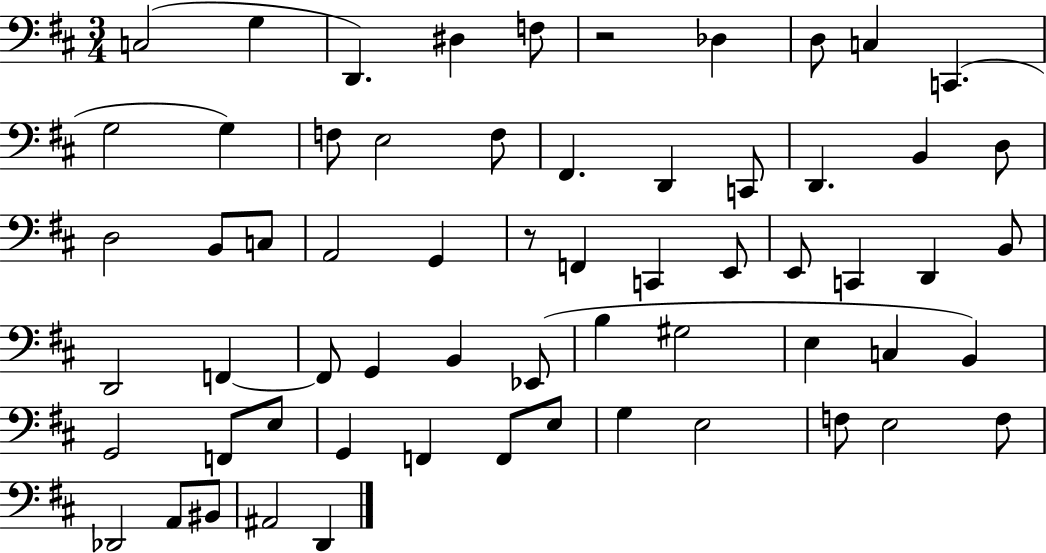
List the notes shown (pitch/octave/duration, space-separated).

C3/h G3/q D2/q. D#3/q F3/e R/h Db3/q D3/e C3/q C2/q. G3/h G3/q F3/e E3/h F3/e F#2/q. D2/q C2/e D2/q. B2/q D3/e D3/h B2/e C3/e A2/h G2/q R/e F2/q C2/q E2/e E2/e C2/q D2/q B2/e D2/h F2/q F2/e G2/q B2/q Eb2/e B3/q G#3/h E3/q C3/q B2/q G2/h F2/e E3/e G2/q F2/q F2/e E3/e G3/q E3/h F3/e E3/h F3/e Db2/h A2/e B#2/e A#2/h D2/q